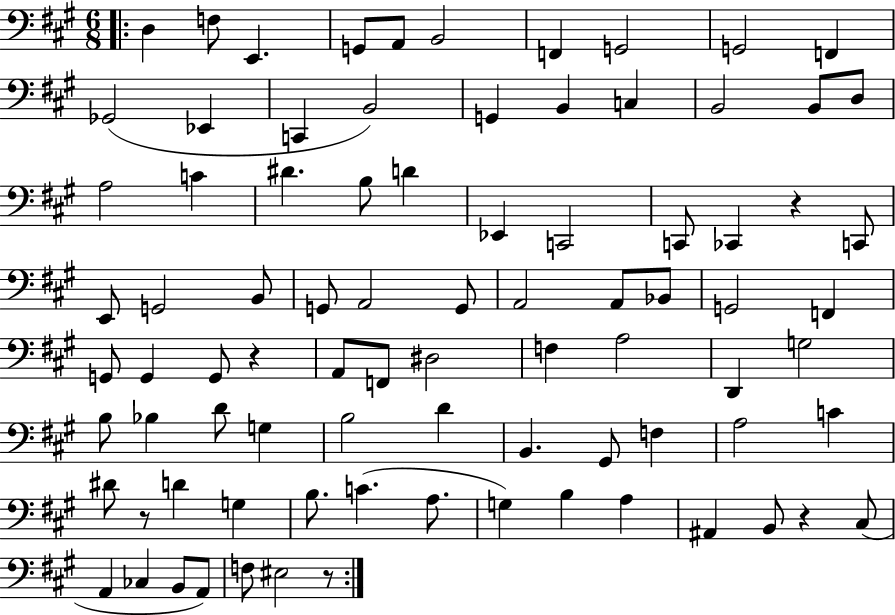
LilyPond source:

{
  \clef bass
  \numericTimeSignature
  \time 6/8
  \key a \major
  \repeat volta 2 { \bar ".|:" d4 f8 e,4. | g,8 a,8 b,2 | f,4 g,2 | g,2 f,4 | \break ges,2( ees,4 | c,4 b,2) | g,4 b,4 c4 | b,2 b,8 d8 | \break a2 c'4 | dis'4. b8 d'4 | ees,4 c,2 | c,8 ces,4 r4 c,8 | \break e,8 g,2 b,8 | g,8 a,2 g,8 | a,2 a,8 bes,8 | g,2 f,4 | \break g,8 g,4 g,8 r4 | a,8 f,8 dis2 | f4 a2 | d,4 g2 | \break b8 bes4 d'8 g4 | b2 d'4 | b,4. gis,8 f4 | a2 c'4 | \break dis'8 r8 d'4 g4 | b8. c'4.( a8. | g4) b4 a4 | ais,4 b,8 r4 cis8( | \break a,4 ces4 b,8 a,8) | f8 eis2 r8 | }
}